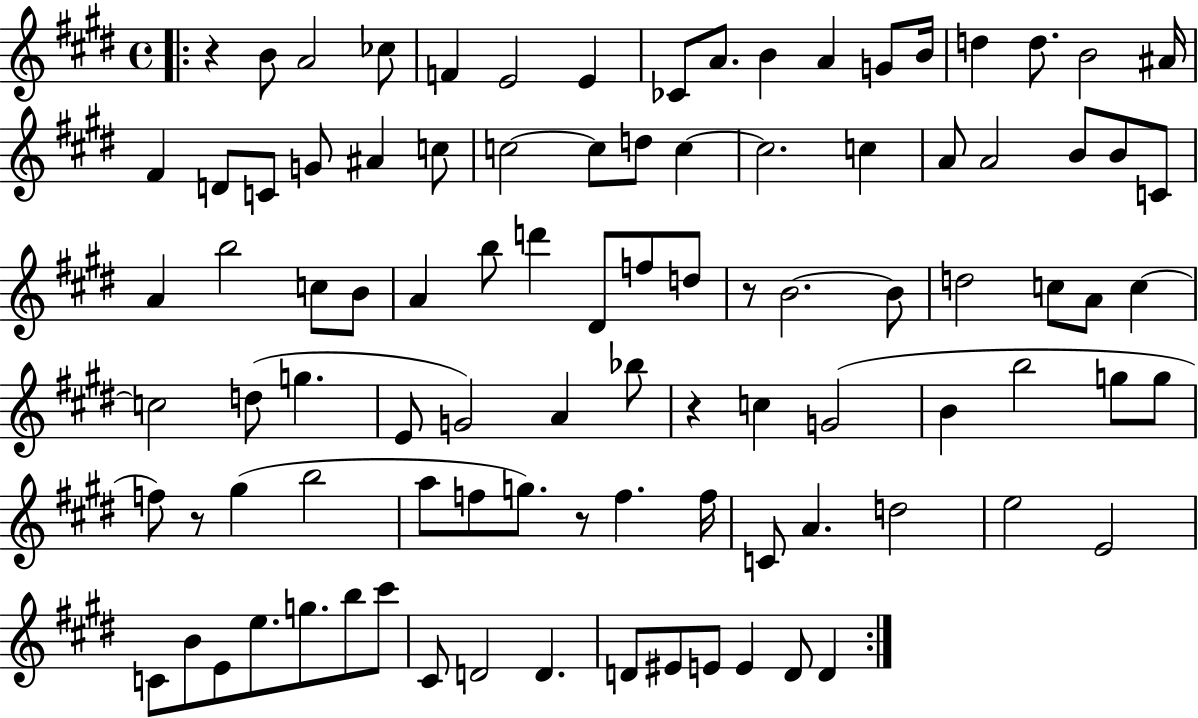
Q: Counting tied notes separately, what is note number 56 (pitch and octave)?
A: Bb5